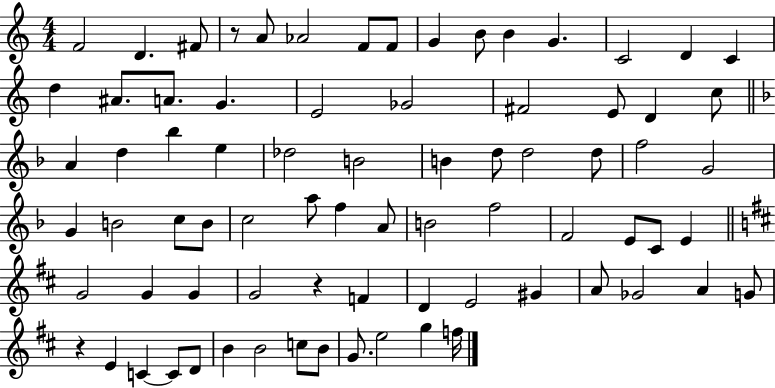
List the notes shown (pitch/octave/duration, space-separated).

F4/h D4/q. F#4/e R/e A4/e Ab4/h F4/e F4/e G4/q B4/e B4/q G4/q. C4/h D4/q C4/q D5/q A#4/e. A4/e. G4/q. E4/h Gb4/h F#4/h E4/e D4/q C5/e A4/q D5/q Bb5/q E5/q Db5/h B4/h B4/q D5/e D5/h D5/e F5/h G4/h G4/q B4/h C5/e B4/e C5/h A5/e F5/q A4/e B4/h F5/h F4/h E4/e C4/e E4/q G4/h G4/q G4/q G4/h R/q F4/q D4/q E4/h G#4/q A4/e Gb4/h A4/q G4/e R/q E4/q C4/q C4/e D4/e B4/q B4/h C5/e B4/e G4/e. E5/h G5/q F5/s